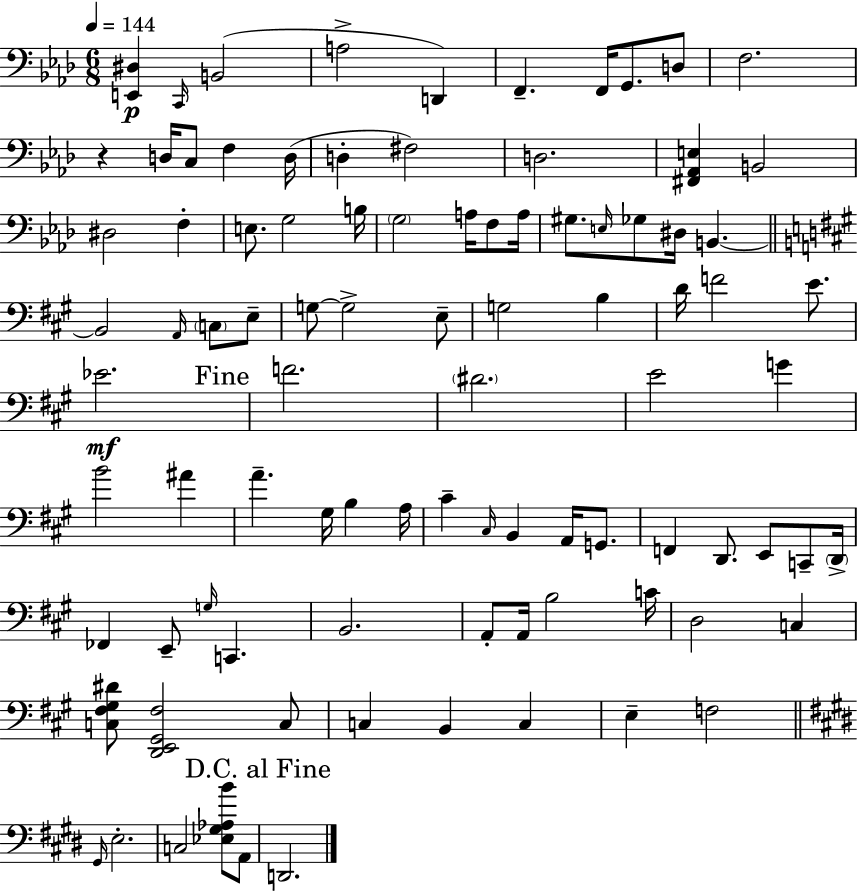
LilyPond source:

{
  \clef bass
  \numericTimeSignature
  \time 6/8
  \key f \minor
  \tempo 4 = 144
  <e, dis>4\p \grace { c,16 } b,2( | a2-> d,4) | f,4.-- f,16 g,8. d8 | f2. | \break r4 d16 c8 f4 d16( | d4-. fis2) | d2. | <fis, aes, e>4 b,2 | \break dis2 f4-. | e8. g2 b16 | \parenthesize g2 a16 f8 a16 | gis8. \grace { e16 } ges8 dis16 b,4.~ | \break \bar "||" \break \key a \major b,2 \grace { a,16 } \parenthesize c8 e8-- | g8~ g2-> e8-- | g2 b4 | d'16 f'2 e'8. | \break ees'2.\mf | \once \override Score.RehearsalMark.break-visibility = #begin-of-line-invisible \once \override Score.RehearsalMark.self-alignment-X = #RIGHT \mark "Fine" f'2. | \parenthesize dis'2. | e'2 g'4 | \break b'2 ais'4 | a'4.-- gis16 b4 a16 | cis'4-- \grace { cis16 } b,4 a,16 g,8. | f,4 d,8. e,8 c,8-- \parenthesize d,16-> | \break fes,4 e,8-- \grace { g16 } c,4. | b,2. | a,8-. a,16 b2 c'16 | d2 c4 | \break <c fis gis dis'>8 <d, e, gis, fis>2 c8 | c4 b,4 c4 | e4-- f2 | \bar "||" \break \key e \major \grace { gis,16 } e2.-. | c2 <ees gis aes b'>8 a,8 | d,2. | \once \override Score.RehearsalMark.break-visibility = #begin-of-line-invisible \once \override Score.RehearsalMark.self-alignment-X = #RIGHT \mark "D.C. al Fine" \bar "|."
}